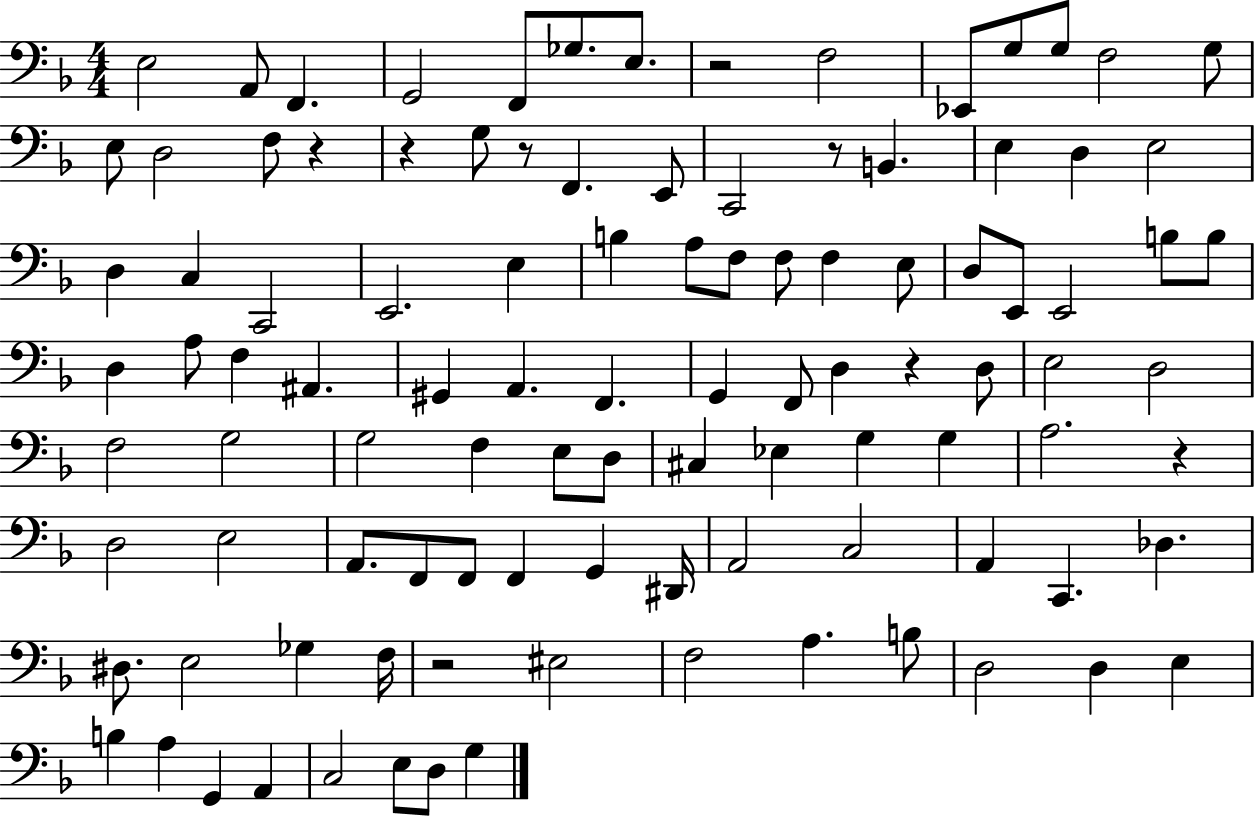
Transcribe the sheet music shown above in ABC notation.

X:1
T:
M:4/4
L:1/8
K:F clef=bass
E,4 A,, F,,3 | G,,4 F,, _G,3/2 E,3/2 | z4 F,4 | _E,, G, G, F,4 G, |
E, D,4 F, z2 | z2 G, z F,,3 E,, | C,,4 z =B,,3 | E,2 D,2 E,4 |
D,2 C,2 C,,4 | E,,6 E,2 | =B,2 A, F, F, F,2 E, | D, E,, E,,4 =B, =B, |
D,2 A, F,2 ^A,,3 | ^G,,2 A,,3 F,,3 | G,,2 F,, D,2 z2 D, | E,4 D,4 |
F,4 G,4 | G,4 F,2 E, D, | ^C,2 _E,2 G,2 G,2 | A,6 z2 |
D,4 E,4 | A,,3/2 F,, F,, F,,2 G,,2 ^D,,/2 | A,,4 C,4 | A,,2 C,,3 _D,3 |
^D,3/2 E,4 _G,2 F,/2 | z4 ^E,4 | F,4 A,3 =B, | D,4 D,2 E,2 |
=B,2 A,2 G,,2 A,,2 | C,4 E, D, G,2 |]